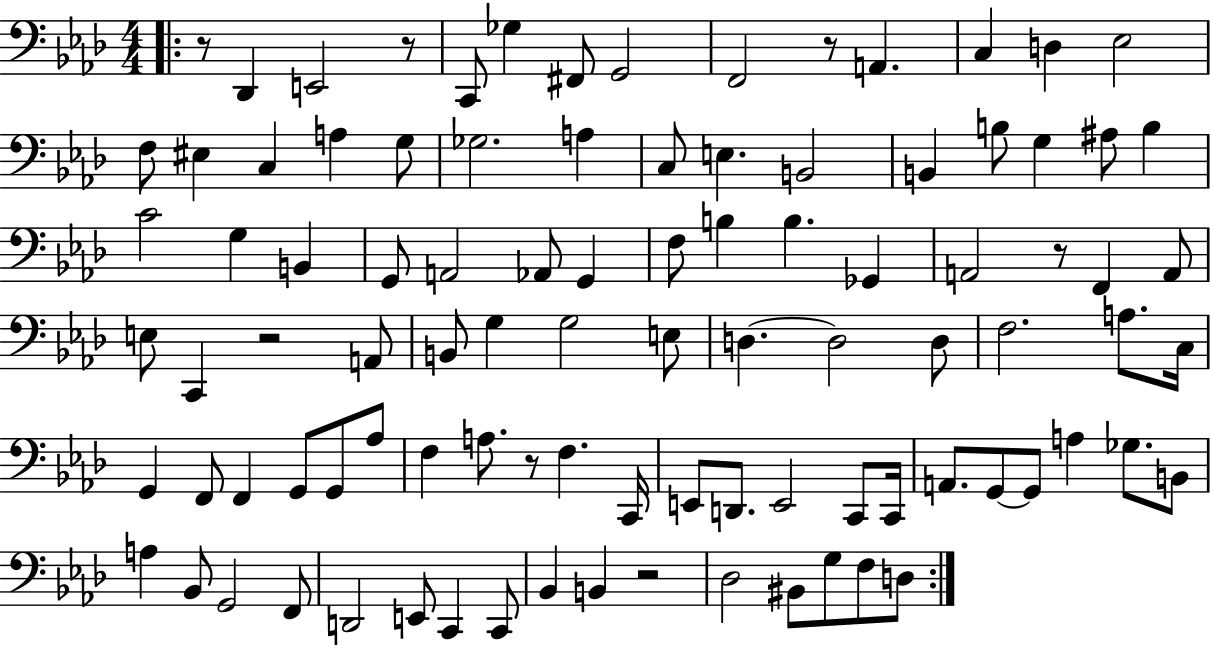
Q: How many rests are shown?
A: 7